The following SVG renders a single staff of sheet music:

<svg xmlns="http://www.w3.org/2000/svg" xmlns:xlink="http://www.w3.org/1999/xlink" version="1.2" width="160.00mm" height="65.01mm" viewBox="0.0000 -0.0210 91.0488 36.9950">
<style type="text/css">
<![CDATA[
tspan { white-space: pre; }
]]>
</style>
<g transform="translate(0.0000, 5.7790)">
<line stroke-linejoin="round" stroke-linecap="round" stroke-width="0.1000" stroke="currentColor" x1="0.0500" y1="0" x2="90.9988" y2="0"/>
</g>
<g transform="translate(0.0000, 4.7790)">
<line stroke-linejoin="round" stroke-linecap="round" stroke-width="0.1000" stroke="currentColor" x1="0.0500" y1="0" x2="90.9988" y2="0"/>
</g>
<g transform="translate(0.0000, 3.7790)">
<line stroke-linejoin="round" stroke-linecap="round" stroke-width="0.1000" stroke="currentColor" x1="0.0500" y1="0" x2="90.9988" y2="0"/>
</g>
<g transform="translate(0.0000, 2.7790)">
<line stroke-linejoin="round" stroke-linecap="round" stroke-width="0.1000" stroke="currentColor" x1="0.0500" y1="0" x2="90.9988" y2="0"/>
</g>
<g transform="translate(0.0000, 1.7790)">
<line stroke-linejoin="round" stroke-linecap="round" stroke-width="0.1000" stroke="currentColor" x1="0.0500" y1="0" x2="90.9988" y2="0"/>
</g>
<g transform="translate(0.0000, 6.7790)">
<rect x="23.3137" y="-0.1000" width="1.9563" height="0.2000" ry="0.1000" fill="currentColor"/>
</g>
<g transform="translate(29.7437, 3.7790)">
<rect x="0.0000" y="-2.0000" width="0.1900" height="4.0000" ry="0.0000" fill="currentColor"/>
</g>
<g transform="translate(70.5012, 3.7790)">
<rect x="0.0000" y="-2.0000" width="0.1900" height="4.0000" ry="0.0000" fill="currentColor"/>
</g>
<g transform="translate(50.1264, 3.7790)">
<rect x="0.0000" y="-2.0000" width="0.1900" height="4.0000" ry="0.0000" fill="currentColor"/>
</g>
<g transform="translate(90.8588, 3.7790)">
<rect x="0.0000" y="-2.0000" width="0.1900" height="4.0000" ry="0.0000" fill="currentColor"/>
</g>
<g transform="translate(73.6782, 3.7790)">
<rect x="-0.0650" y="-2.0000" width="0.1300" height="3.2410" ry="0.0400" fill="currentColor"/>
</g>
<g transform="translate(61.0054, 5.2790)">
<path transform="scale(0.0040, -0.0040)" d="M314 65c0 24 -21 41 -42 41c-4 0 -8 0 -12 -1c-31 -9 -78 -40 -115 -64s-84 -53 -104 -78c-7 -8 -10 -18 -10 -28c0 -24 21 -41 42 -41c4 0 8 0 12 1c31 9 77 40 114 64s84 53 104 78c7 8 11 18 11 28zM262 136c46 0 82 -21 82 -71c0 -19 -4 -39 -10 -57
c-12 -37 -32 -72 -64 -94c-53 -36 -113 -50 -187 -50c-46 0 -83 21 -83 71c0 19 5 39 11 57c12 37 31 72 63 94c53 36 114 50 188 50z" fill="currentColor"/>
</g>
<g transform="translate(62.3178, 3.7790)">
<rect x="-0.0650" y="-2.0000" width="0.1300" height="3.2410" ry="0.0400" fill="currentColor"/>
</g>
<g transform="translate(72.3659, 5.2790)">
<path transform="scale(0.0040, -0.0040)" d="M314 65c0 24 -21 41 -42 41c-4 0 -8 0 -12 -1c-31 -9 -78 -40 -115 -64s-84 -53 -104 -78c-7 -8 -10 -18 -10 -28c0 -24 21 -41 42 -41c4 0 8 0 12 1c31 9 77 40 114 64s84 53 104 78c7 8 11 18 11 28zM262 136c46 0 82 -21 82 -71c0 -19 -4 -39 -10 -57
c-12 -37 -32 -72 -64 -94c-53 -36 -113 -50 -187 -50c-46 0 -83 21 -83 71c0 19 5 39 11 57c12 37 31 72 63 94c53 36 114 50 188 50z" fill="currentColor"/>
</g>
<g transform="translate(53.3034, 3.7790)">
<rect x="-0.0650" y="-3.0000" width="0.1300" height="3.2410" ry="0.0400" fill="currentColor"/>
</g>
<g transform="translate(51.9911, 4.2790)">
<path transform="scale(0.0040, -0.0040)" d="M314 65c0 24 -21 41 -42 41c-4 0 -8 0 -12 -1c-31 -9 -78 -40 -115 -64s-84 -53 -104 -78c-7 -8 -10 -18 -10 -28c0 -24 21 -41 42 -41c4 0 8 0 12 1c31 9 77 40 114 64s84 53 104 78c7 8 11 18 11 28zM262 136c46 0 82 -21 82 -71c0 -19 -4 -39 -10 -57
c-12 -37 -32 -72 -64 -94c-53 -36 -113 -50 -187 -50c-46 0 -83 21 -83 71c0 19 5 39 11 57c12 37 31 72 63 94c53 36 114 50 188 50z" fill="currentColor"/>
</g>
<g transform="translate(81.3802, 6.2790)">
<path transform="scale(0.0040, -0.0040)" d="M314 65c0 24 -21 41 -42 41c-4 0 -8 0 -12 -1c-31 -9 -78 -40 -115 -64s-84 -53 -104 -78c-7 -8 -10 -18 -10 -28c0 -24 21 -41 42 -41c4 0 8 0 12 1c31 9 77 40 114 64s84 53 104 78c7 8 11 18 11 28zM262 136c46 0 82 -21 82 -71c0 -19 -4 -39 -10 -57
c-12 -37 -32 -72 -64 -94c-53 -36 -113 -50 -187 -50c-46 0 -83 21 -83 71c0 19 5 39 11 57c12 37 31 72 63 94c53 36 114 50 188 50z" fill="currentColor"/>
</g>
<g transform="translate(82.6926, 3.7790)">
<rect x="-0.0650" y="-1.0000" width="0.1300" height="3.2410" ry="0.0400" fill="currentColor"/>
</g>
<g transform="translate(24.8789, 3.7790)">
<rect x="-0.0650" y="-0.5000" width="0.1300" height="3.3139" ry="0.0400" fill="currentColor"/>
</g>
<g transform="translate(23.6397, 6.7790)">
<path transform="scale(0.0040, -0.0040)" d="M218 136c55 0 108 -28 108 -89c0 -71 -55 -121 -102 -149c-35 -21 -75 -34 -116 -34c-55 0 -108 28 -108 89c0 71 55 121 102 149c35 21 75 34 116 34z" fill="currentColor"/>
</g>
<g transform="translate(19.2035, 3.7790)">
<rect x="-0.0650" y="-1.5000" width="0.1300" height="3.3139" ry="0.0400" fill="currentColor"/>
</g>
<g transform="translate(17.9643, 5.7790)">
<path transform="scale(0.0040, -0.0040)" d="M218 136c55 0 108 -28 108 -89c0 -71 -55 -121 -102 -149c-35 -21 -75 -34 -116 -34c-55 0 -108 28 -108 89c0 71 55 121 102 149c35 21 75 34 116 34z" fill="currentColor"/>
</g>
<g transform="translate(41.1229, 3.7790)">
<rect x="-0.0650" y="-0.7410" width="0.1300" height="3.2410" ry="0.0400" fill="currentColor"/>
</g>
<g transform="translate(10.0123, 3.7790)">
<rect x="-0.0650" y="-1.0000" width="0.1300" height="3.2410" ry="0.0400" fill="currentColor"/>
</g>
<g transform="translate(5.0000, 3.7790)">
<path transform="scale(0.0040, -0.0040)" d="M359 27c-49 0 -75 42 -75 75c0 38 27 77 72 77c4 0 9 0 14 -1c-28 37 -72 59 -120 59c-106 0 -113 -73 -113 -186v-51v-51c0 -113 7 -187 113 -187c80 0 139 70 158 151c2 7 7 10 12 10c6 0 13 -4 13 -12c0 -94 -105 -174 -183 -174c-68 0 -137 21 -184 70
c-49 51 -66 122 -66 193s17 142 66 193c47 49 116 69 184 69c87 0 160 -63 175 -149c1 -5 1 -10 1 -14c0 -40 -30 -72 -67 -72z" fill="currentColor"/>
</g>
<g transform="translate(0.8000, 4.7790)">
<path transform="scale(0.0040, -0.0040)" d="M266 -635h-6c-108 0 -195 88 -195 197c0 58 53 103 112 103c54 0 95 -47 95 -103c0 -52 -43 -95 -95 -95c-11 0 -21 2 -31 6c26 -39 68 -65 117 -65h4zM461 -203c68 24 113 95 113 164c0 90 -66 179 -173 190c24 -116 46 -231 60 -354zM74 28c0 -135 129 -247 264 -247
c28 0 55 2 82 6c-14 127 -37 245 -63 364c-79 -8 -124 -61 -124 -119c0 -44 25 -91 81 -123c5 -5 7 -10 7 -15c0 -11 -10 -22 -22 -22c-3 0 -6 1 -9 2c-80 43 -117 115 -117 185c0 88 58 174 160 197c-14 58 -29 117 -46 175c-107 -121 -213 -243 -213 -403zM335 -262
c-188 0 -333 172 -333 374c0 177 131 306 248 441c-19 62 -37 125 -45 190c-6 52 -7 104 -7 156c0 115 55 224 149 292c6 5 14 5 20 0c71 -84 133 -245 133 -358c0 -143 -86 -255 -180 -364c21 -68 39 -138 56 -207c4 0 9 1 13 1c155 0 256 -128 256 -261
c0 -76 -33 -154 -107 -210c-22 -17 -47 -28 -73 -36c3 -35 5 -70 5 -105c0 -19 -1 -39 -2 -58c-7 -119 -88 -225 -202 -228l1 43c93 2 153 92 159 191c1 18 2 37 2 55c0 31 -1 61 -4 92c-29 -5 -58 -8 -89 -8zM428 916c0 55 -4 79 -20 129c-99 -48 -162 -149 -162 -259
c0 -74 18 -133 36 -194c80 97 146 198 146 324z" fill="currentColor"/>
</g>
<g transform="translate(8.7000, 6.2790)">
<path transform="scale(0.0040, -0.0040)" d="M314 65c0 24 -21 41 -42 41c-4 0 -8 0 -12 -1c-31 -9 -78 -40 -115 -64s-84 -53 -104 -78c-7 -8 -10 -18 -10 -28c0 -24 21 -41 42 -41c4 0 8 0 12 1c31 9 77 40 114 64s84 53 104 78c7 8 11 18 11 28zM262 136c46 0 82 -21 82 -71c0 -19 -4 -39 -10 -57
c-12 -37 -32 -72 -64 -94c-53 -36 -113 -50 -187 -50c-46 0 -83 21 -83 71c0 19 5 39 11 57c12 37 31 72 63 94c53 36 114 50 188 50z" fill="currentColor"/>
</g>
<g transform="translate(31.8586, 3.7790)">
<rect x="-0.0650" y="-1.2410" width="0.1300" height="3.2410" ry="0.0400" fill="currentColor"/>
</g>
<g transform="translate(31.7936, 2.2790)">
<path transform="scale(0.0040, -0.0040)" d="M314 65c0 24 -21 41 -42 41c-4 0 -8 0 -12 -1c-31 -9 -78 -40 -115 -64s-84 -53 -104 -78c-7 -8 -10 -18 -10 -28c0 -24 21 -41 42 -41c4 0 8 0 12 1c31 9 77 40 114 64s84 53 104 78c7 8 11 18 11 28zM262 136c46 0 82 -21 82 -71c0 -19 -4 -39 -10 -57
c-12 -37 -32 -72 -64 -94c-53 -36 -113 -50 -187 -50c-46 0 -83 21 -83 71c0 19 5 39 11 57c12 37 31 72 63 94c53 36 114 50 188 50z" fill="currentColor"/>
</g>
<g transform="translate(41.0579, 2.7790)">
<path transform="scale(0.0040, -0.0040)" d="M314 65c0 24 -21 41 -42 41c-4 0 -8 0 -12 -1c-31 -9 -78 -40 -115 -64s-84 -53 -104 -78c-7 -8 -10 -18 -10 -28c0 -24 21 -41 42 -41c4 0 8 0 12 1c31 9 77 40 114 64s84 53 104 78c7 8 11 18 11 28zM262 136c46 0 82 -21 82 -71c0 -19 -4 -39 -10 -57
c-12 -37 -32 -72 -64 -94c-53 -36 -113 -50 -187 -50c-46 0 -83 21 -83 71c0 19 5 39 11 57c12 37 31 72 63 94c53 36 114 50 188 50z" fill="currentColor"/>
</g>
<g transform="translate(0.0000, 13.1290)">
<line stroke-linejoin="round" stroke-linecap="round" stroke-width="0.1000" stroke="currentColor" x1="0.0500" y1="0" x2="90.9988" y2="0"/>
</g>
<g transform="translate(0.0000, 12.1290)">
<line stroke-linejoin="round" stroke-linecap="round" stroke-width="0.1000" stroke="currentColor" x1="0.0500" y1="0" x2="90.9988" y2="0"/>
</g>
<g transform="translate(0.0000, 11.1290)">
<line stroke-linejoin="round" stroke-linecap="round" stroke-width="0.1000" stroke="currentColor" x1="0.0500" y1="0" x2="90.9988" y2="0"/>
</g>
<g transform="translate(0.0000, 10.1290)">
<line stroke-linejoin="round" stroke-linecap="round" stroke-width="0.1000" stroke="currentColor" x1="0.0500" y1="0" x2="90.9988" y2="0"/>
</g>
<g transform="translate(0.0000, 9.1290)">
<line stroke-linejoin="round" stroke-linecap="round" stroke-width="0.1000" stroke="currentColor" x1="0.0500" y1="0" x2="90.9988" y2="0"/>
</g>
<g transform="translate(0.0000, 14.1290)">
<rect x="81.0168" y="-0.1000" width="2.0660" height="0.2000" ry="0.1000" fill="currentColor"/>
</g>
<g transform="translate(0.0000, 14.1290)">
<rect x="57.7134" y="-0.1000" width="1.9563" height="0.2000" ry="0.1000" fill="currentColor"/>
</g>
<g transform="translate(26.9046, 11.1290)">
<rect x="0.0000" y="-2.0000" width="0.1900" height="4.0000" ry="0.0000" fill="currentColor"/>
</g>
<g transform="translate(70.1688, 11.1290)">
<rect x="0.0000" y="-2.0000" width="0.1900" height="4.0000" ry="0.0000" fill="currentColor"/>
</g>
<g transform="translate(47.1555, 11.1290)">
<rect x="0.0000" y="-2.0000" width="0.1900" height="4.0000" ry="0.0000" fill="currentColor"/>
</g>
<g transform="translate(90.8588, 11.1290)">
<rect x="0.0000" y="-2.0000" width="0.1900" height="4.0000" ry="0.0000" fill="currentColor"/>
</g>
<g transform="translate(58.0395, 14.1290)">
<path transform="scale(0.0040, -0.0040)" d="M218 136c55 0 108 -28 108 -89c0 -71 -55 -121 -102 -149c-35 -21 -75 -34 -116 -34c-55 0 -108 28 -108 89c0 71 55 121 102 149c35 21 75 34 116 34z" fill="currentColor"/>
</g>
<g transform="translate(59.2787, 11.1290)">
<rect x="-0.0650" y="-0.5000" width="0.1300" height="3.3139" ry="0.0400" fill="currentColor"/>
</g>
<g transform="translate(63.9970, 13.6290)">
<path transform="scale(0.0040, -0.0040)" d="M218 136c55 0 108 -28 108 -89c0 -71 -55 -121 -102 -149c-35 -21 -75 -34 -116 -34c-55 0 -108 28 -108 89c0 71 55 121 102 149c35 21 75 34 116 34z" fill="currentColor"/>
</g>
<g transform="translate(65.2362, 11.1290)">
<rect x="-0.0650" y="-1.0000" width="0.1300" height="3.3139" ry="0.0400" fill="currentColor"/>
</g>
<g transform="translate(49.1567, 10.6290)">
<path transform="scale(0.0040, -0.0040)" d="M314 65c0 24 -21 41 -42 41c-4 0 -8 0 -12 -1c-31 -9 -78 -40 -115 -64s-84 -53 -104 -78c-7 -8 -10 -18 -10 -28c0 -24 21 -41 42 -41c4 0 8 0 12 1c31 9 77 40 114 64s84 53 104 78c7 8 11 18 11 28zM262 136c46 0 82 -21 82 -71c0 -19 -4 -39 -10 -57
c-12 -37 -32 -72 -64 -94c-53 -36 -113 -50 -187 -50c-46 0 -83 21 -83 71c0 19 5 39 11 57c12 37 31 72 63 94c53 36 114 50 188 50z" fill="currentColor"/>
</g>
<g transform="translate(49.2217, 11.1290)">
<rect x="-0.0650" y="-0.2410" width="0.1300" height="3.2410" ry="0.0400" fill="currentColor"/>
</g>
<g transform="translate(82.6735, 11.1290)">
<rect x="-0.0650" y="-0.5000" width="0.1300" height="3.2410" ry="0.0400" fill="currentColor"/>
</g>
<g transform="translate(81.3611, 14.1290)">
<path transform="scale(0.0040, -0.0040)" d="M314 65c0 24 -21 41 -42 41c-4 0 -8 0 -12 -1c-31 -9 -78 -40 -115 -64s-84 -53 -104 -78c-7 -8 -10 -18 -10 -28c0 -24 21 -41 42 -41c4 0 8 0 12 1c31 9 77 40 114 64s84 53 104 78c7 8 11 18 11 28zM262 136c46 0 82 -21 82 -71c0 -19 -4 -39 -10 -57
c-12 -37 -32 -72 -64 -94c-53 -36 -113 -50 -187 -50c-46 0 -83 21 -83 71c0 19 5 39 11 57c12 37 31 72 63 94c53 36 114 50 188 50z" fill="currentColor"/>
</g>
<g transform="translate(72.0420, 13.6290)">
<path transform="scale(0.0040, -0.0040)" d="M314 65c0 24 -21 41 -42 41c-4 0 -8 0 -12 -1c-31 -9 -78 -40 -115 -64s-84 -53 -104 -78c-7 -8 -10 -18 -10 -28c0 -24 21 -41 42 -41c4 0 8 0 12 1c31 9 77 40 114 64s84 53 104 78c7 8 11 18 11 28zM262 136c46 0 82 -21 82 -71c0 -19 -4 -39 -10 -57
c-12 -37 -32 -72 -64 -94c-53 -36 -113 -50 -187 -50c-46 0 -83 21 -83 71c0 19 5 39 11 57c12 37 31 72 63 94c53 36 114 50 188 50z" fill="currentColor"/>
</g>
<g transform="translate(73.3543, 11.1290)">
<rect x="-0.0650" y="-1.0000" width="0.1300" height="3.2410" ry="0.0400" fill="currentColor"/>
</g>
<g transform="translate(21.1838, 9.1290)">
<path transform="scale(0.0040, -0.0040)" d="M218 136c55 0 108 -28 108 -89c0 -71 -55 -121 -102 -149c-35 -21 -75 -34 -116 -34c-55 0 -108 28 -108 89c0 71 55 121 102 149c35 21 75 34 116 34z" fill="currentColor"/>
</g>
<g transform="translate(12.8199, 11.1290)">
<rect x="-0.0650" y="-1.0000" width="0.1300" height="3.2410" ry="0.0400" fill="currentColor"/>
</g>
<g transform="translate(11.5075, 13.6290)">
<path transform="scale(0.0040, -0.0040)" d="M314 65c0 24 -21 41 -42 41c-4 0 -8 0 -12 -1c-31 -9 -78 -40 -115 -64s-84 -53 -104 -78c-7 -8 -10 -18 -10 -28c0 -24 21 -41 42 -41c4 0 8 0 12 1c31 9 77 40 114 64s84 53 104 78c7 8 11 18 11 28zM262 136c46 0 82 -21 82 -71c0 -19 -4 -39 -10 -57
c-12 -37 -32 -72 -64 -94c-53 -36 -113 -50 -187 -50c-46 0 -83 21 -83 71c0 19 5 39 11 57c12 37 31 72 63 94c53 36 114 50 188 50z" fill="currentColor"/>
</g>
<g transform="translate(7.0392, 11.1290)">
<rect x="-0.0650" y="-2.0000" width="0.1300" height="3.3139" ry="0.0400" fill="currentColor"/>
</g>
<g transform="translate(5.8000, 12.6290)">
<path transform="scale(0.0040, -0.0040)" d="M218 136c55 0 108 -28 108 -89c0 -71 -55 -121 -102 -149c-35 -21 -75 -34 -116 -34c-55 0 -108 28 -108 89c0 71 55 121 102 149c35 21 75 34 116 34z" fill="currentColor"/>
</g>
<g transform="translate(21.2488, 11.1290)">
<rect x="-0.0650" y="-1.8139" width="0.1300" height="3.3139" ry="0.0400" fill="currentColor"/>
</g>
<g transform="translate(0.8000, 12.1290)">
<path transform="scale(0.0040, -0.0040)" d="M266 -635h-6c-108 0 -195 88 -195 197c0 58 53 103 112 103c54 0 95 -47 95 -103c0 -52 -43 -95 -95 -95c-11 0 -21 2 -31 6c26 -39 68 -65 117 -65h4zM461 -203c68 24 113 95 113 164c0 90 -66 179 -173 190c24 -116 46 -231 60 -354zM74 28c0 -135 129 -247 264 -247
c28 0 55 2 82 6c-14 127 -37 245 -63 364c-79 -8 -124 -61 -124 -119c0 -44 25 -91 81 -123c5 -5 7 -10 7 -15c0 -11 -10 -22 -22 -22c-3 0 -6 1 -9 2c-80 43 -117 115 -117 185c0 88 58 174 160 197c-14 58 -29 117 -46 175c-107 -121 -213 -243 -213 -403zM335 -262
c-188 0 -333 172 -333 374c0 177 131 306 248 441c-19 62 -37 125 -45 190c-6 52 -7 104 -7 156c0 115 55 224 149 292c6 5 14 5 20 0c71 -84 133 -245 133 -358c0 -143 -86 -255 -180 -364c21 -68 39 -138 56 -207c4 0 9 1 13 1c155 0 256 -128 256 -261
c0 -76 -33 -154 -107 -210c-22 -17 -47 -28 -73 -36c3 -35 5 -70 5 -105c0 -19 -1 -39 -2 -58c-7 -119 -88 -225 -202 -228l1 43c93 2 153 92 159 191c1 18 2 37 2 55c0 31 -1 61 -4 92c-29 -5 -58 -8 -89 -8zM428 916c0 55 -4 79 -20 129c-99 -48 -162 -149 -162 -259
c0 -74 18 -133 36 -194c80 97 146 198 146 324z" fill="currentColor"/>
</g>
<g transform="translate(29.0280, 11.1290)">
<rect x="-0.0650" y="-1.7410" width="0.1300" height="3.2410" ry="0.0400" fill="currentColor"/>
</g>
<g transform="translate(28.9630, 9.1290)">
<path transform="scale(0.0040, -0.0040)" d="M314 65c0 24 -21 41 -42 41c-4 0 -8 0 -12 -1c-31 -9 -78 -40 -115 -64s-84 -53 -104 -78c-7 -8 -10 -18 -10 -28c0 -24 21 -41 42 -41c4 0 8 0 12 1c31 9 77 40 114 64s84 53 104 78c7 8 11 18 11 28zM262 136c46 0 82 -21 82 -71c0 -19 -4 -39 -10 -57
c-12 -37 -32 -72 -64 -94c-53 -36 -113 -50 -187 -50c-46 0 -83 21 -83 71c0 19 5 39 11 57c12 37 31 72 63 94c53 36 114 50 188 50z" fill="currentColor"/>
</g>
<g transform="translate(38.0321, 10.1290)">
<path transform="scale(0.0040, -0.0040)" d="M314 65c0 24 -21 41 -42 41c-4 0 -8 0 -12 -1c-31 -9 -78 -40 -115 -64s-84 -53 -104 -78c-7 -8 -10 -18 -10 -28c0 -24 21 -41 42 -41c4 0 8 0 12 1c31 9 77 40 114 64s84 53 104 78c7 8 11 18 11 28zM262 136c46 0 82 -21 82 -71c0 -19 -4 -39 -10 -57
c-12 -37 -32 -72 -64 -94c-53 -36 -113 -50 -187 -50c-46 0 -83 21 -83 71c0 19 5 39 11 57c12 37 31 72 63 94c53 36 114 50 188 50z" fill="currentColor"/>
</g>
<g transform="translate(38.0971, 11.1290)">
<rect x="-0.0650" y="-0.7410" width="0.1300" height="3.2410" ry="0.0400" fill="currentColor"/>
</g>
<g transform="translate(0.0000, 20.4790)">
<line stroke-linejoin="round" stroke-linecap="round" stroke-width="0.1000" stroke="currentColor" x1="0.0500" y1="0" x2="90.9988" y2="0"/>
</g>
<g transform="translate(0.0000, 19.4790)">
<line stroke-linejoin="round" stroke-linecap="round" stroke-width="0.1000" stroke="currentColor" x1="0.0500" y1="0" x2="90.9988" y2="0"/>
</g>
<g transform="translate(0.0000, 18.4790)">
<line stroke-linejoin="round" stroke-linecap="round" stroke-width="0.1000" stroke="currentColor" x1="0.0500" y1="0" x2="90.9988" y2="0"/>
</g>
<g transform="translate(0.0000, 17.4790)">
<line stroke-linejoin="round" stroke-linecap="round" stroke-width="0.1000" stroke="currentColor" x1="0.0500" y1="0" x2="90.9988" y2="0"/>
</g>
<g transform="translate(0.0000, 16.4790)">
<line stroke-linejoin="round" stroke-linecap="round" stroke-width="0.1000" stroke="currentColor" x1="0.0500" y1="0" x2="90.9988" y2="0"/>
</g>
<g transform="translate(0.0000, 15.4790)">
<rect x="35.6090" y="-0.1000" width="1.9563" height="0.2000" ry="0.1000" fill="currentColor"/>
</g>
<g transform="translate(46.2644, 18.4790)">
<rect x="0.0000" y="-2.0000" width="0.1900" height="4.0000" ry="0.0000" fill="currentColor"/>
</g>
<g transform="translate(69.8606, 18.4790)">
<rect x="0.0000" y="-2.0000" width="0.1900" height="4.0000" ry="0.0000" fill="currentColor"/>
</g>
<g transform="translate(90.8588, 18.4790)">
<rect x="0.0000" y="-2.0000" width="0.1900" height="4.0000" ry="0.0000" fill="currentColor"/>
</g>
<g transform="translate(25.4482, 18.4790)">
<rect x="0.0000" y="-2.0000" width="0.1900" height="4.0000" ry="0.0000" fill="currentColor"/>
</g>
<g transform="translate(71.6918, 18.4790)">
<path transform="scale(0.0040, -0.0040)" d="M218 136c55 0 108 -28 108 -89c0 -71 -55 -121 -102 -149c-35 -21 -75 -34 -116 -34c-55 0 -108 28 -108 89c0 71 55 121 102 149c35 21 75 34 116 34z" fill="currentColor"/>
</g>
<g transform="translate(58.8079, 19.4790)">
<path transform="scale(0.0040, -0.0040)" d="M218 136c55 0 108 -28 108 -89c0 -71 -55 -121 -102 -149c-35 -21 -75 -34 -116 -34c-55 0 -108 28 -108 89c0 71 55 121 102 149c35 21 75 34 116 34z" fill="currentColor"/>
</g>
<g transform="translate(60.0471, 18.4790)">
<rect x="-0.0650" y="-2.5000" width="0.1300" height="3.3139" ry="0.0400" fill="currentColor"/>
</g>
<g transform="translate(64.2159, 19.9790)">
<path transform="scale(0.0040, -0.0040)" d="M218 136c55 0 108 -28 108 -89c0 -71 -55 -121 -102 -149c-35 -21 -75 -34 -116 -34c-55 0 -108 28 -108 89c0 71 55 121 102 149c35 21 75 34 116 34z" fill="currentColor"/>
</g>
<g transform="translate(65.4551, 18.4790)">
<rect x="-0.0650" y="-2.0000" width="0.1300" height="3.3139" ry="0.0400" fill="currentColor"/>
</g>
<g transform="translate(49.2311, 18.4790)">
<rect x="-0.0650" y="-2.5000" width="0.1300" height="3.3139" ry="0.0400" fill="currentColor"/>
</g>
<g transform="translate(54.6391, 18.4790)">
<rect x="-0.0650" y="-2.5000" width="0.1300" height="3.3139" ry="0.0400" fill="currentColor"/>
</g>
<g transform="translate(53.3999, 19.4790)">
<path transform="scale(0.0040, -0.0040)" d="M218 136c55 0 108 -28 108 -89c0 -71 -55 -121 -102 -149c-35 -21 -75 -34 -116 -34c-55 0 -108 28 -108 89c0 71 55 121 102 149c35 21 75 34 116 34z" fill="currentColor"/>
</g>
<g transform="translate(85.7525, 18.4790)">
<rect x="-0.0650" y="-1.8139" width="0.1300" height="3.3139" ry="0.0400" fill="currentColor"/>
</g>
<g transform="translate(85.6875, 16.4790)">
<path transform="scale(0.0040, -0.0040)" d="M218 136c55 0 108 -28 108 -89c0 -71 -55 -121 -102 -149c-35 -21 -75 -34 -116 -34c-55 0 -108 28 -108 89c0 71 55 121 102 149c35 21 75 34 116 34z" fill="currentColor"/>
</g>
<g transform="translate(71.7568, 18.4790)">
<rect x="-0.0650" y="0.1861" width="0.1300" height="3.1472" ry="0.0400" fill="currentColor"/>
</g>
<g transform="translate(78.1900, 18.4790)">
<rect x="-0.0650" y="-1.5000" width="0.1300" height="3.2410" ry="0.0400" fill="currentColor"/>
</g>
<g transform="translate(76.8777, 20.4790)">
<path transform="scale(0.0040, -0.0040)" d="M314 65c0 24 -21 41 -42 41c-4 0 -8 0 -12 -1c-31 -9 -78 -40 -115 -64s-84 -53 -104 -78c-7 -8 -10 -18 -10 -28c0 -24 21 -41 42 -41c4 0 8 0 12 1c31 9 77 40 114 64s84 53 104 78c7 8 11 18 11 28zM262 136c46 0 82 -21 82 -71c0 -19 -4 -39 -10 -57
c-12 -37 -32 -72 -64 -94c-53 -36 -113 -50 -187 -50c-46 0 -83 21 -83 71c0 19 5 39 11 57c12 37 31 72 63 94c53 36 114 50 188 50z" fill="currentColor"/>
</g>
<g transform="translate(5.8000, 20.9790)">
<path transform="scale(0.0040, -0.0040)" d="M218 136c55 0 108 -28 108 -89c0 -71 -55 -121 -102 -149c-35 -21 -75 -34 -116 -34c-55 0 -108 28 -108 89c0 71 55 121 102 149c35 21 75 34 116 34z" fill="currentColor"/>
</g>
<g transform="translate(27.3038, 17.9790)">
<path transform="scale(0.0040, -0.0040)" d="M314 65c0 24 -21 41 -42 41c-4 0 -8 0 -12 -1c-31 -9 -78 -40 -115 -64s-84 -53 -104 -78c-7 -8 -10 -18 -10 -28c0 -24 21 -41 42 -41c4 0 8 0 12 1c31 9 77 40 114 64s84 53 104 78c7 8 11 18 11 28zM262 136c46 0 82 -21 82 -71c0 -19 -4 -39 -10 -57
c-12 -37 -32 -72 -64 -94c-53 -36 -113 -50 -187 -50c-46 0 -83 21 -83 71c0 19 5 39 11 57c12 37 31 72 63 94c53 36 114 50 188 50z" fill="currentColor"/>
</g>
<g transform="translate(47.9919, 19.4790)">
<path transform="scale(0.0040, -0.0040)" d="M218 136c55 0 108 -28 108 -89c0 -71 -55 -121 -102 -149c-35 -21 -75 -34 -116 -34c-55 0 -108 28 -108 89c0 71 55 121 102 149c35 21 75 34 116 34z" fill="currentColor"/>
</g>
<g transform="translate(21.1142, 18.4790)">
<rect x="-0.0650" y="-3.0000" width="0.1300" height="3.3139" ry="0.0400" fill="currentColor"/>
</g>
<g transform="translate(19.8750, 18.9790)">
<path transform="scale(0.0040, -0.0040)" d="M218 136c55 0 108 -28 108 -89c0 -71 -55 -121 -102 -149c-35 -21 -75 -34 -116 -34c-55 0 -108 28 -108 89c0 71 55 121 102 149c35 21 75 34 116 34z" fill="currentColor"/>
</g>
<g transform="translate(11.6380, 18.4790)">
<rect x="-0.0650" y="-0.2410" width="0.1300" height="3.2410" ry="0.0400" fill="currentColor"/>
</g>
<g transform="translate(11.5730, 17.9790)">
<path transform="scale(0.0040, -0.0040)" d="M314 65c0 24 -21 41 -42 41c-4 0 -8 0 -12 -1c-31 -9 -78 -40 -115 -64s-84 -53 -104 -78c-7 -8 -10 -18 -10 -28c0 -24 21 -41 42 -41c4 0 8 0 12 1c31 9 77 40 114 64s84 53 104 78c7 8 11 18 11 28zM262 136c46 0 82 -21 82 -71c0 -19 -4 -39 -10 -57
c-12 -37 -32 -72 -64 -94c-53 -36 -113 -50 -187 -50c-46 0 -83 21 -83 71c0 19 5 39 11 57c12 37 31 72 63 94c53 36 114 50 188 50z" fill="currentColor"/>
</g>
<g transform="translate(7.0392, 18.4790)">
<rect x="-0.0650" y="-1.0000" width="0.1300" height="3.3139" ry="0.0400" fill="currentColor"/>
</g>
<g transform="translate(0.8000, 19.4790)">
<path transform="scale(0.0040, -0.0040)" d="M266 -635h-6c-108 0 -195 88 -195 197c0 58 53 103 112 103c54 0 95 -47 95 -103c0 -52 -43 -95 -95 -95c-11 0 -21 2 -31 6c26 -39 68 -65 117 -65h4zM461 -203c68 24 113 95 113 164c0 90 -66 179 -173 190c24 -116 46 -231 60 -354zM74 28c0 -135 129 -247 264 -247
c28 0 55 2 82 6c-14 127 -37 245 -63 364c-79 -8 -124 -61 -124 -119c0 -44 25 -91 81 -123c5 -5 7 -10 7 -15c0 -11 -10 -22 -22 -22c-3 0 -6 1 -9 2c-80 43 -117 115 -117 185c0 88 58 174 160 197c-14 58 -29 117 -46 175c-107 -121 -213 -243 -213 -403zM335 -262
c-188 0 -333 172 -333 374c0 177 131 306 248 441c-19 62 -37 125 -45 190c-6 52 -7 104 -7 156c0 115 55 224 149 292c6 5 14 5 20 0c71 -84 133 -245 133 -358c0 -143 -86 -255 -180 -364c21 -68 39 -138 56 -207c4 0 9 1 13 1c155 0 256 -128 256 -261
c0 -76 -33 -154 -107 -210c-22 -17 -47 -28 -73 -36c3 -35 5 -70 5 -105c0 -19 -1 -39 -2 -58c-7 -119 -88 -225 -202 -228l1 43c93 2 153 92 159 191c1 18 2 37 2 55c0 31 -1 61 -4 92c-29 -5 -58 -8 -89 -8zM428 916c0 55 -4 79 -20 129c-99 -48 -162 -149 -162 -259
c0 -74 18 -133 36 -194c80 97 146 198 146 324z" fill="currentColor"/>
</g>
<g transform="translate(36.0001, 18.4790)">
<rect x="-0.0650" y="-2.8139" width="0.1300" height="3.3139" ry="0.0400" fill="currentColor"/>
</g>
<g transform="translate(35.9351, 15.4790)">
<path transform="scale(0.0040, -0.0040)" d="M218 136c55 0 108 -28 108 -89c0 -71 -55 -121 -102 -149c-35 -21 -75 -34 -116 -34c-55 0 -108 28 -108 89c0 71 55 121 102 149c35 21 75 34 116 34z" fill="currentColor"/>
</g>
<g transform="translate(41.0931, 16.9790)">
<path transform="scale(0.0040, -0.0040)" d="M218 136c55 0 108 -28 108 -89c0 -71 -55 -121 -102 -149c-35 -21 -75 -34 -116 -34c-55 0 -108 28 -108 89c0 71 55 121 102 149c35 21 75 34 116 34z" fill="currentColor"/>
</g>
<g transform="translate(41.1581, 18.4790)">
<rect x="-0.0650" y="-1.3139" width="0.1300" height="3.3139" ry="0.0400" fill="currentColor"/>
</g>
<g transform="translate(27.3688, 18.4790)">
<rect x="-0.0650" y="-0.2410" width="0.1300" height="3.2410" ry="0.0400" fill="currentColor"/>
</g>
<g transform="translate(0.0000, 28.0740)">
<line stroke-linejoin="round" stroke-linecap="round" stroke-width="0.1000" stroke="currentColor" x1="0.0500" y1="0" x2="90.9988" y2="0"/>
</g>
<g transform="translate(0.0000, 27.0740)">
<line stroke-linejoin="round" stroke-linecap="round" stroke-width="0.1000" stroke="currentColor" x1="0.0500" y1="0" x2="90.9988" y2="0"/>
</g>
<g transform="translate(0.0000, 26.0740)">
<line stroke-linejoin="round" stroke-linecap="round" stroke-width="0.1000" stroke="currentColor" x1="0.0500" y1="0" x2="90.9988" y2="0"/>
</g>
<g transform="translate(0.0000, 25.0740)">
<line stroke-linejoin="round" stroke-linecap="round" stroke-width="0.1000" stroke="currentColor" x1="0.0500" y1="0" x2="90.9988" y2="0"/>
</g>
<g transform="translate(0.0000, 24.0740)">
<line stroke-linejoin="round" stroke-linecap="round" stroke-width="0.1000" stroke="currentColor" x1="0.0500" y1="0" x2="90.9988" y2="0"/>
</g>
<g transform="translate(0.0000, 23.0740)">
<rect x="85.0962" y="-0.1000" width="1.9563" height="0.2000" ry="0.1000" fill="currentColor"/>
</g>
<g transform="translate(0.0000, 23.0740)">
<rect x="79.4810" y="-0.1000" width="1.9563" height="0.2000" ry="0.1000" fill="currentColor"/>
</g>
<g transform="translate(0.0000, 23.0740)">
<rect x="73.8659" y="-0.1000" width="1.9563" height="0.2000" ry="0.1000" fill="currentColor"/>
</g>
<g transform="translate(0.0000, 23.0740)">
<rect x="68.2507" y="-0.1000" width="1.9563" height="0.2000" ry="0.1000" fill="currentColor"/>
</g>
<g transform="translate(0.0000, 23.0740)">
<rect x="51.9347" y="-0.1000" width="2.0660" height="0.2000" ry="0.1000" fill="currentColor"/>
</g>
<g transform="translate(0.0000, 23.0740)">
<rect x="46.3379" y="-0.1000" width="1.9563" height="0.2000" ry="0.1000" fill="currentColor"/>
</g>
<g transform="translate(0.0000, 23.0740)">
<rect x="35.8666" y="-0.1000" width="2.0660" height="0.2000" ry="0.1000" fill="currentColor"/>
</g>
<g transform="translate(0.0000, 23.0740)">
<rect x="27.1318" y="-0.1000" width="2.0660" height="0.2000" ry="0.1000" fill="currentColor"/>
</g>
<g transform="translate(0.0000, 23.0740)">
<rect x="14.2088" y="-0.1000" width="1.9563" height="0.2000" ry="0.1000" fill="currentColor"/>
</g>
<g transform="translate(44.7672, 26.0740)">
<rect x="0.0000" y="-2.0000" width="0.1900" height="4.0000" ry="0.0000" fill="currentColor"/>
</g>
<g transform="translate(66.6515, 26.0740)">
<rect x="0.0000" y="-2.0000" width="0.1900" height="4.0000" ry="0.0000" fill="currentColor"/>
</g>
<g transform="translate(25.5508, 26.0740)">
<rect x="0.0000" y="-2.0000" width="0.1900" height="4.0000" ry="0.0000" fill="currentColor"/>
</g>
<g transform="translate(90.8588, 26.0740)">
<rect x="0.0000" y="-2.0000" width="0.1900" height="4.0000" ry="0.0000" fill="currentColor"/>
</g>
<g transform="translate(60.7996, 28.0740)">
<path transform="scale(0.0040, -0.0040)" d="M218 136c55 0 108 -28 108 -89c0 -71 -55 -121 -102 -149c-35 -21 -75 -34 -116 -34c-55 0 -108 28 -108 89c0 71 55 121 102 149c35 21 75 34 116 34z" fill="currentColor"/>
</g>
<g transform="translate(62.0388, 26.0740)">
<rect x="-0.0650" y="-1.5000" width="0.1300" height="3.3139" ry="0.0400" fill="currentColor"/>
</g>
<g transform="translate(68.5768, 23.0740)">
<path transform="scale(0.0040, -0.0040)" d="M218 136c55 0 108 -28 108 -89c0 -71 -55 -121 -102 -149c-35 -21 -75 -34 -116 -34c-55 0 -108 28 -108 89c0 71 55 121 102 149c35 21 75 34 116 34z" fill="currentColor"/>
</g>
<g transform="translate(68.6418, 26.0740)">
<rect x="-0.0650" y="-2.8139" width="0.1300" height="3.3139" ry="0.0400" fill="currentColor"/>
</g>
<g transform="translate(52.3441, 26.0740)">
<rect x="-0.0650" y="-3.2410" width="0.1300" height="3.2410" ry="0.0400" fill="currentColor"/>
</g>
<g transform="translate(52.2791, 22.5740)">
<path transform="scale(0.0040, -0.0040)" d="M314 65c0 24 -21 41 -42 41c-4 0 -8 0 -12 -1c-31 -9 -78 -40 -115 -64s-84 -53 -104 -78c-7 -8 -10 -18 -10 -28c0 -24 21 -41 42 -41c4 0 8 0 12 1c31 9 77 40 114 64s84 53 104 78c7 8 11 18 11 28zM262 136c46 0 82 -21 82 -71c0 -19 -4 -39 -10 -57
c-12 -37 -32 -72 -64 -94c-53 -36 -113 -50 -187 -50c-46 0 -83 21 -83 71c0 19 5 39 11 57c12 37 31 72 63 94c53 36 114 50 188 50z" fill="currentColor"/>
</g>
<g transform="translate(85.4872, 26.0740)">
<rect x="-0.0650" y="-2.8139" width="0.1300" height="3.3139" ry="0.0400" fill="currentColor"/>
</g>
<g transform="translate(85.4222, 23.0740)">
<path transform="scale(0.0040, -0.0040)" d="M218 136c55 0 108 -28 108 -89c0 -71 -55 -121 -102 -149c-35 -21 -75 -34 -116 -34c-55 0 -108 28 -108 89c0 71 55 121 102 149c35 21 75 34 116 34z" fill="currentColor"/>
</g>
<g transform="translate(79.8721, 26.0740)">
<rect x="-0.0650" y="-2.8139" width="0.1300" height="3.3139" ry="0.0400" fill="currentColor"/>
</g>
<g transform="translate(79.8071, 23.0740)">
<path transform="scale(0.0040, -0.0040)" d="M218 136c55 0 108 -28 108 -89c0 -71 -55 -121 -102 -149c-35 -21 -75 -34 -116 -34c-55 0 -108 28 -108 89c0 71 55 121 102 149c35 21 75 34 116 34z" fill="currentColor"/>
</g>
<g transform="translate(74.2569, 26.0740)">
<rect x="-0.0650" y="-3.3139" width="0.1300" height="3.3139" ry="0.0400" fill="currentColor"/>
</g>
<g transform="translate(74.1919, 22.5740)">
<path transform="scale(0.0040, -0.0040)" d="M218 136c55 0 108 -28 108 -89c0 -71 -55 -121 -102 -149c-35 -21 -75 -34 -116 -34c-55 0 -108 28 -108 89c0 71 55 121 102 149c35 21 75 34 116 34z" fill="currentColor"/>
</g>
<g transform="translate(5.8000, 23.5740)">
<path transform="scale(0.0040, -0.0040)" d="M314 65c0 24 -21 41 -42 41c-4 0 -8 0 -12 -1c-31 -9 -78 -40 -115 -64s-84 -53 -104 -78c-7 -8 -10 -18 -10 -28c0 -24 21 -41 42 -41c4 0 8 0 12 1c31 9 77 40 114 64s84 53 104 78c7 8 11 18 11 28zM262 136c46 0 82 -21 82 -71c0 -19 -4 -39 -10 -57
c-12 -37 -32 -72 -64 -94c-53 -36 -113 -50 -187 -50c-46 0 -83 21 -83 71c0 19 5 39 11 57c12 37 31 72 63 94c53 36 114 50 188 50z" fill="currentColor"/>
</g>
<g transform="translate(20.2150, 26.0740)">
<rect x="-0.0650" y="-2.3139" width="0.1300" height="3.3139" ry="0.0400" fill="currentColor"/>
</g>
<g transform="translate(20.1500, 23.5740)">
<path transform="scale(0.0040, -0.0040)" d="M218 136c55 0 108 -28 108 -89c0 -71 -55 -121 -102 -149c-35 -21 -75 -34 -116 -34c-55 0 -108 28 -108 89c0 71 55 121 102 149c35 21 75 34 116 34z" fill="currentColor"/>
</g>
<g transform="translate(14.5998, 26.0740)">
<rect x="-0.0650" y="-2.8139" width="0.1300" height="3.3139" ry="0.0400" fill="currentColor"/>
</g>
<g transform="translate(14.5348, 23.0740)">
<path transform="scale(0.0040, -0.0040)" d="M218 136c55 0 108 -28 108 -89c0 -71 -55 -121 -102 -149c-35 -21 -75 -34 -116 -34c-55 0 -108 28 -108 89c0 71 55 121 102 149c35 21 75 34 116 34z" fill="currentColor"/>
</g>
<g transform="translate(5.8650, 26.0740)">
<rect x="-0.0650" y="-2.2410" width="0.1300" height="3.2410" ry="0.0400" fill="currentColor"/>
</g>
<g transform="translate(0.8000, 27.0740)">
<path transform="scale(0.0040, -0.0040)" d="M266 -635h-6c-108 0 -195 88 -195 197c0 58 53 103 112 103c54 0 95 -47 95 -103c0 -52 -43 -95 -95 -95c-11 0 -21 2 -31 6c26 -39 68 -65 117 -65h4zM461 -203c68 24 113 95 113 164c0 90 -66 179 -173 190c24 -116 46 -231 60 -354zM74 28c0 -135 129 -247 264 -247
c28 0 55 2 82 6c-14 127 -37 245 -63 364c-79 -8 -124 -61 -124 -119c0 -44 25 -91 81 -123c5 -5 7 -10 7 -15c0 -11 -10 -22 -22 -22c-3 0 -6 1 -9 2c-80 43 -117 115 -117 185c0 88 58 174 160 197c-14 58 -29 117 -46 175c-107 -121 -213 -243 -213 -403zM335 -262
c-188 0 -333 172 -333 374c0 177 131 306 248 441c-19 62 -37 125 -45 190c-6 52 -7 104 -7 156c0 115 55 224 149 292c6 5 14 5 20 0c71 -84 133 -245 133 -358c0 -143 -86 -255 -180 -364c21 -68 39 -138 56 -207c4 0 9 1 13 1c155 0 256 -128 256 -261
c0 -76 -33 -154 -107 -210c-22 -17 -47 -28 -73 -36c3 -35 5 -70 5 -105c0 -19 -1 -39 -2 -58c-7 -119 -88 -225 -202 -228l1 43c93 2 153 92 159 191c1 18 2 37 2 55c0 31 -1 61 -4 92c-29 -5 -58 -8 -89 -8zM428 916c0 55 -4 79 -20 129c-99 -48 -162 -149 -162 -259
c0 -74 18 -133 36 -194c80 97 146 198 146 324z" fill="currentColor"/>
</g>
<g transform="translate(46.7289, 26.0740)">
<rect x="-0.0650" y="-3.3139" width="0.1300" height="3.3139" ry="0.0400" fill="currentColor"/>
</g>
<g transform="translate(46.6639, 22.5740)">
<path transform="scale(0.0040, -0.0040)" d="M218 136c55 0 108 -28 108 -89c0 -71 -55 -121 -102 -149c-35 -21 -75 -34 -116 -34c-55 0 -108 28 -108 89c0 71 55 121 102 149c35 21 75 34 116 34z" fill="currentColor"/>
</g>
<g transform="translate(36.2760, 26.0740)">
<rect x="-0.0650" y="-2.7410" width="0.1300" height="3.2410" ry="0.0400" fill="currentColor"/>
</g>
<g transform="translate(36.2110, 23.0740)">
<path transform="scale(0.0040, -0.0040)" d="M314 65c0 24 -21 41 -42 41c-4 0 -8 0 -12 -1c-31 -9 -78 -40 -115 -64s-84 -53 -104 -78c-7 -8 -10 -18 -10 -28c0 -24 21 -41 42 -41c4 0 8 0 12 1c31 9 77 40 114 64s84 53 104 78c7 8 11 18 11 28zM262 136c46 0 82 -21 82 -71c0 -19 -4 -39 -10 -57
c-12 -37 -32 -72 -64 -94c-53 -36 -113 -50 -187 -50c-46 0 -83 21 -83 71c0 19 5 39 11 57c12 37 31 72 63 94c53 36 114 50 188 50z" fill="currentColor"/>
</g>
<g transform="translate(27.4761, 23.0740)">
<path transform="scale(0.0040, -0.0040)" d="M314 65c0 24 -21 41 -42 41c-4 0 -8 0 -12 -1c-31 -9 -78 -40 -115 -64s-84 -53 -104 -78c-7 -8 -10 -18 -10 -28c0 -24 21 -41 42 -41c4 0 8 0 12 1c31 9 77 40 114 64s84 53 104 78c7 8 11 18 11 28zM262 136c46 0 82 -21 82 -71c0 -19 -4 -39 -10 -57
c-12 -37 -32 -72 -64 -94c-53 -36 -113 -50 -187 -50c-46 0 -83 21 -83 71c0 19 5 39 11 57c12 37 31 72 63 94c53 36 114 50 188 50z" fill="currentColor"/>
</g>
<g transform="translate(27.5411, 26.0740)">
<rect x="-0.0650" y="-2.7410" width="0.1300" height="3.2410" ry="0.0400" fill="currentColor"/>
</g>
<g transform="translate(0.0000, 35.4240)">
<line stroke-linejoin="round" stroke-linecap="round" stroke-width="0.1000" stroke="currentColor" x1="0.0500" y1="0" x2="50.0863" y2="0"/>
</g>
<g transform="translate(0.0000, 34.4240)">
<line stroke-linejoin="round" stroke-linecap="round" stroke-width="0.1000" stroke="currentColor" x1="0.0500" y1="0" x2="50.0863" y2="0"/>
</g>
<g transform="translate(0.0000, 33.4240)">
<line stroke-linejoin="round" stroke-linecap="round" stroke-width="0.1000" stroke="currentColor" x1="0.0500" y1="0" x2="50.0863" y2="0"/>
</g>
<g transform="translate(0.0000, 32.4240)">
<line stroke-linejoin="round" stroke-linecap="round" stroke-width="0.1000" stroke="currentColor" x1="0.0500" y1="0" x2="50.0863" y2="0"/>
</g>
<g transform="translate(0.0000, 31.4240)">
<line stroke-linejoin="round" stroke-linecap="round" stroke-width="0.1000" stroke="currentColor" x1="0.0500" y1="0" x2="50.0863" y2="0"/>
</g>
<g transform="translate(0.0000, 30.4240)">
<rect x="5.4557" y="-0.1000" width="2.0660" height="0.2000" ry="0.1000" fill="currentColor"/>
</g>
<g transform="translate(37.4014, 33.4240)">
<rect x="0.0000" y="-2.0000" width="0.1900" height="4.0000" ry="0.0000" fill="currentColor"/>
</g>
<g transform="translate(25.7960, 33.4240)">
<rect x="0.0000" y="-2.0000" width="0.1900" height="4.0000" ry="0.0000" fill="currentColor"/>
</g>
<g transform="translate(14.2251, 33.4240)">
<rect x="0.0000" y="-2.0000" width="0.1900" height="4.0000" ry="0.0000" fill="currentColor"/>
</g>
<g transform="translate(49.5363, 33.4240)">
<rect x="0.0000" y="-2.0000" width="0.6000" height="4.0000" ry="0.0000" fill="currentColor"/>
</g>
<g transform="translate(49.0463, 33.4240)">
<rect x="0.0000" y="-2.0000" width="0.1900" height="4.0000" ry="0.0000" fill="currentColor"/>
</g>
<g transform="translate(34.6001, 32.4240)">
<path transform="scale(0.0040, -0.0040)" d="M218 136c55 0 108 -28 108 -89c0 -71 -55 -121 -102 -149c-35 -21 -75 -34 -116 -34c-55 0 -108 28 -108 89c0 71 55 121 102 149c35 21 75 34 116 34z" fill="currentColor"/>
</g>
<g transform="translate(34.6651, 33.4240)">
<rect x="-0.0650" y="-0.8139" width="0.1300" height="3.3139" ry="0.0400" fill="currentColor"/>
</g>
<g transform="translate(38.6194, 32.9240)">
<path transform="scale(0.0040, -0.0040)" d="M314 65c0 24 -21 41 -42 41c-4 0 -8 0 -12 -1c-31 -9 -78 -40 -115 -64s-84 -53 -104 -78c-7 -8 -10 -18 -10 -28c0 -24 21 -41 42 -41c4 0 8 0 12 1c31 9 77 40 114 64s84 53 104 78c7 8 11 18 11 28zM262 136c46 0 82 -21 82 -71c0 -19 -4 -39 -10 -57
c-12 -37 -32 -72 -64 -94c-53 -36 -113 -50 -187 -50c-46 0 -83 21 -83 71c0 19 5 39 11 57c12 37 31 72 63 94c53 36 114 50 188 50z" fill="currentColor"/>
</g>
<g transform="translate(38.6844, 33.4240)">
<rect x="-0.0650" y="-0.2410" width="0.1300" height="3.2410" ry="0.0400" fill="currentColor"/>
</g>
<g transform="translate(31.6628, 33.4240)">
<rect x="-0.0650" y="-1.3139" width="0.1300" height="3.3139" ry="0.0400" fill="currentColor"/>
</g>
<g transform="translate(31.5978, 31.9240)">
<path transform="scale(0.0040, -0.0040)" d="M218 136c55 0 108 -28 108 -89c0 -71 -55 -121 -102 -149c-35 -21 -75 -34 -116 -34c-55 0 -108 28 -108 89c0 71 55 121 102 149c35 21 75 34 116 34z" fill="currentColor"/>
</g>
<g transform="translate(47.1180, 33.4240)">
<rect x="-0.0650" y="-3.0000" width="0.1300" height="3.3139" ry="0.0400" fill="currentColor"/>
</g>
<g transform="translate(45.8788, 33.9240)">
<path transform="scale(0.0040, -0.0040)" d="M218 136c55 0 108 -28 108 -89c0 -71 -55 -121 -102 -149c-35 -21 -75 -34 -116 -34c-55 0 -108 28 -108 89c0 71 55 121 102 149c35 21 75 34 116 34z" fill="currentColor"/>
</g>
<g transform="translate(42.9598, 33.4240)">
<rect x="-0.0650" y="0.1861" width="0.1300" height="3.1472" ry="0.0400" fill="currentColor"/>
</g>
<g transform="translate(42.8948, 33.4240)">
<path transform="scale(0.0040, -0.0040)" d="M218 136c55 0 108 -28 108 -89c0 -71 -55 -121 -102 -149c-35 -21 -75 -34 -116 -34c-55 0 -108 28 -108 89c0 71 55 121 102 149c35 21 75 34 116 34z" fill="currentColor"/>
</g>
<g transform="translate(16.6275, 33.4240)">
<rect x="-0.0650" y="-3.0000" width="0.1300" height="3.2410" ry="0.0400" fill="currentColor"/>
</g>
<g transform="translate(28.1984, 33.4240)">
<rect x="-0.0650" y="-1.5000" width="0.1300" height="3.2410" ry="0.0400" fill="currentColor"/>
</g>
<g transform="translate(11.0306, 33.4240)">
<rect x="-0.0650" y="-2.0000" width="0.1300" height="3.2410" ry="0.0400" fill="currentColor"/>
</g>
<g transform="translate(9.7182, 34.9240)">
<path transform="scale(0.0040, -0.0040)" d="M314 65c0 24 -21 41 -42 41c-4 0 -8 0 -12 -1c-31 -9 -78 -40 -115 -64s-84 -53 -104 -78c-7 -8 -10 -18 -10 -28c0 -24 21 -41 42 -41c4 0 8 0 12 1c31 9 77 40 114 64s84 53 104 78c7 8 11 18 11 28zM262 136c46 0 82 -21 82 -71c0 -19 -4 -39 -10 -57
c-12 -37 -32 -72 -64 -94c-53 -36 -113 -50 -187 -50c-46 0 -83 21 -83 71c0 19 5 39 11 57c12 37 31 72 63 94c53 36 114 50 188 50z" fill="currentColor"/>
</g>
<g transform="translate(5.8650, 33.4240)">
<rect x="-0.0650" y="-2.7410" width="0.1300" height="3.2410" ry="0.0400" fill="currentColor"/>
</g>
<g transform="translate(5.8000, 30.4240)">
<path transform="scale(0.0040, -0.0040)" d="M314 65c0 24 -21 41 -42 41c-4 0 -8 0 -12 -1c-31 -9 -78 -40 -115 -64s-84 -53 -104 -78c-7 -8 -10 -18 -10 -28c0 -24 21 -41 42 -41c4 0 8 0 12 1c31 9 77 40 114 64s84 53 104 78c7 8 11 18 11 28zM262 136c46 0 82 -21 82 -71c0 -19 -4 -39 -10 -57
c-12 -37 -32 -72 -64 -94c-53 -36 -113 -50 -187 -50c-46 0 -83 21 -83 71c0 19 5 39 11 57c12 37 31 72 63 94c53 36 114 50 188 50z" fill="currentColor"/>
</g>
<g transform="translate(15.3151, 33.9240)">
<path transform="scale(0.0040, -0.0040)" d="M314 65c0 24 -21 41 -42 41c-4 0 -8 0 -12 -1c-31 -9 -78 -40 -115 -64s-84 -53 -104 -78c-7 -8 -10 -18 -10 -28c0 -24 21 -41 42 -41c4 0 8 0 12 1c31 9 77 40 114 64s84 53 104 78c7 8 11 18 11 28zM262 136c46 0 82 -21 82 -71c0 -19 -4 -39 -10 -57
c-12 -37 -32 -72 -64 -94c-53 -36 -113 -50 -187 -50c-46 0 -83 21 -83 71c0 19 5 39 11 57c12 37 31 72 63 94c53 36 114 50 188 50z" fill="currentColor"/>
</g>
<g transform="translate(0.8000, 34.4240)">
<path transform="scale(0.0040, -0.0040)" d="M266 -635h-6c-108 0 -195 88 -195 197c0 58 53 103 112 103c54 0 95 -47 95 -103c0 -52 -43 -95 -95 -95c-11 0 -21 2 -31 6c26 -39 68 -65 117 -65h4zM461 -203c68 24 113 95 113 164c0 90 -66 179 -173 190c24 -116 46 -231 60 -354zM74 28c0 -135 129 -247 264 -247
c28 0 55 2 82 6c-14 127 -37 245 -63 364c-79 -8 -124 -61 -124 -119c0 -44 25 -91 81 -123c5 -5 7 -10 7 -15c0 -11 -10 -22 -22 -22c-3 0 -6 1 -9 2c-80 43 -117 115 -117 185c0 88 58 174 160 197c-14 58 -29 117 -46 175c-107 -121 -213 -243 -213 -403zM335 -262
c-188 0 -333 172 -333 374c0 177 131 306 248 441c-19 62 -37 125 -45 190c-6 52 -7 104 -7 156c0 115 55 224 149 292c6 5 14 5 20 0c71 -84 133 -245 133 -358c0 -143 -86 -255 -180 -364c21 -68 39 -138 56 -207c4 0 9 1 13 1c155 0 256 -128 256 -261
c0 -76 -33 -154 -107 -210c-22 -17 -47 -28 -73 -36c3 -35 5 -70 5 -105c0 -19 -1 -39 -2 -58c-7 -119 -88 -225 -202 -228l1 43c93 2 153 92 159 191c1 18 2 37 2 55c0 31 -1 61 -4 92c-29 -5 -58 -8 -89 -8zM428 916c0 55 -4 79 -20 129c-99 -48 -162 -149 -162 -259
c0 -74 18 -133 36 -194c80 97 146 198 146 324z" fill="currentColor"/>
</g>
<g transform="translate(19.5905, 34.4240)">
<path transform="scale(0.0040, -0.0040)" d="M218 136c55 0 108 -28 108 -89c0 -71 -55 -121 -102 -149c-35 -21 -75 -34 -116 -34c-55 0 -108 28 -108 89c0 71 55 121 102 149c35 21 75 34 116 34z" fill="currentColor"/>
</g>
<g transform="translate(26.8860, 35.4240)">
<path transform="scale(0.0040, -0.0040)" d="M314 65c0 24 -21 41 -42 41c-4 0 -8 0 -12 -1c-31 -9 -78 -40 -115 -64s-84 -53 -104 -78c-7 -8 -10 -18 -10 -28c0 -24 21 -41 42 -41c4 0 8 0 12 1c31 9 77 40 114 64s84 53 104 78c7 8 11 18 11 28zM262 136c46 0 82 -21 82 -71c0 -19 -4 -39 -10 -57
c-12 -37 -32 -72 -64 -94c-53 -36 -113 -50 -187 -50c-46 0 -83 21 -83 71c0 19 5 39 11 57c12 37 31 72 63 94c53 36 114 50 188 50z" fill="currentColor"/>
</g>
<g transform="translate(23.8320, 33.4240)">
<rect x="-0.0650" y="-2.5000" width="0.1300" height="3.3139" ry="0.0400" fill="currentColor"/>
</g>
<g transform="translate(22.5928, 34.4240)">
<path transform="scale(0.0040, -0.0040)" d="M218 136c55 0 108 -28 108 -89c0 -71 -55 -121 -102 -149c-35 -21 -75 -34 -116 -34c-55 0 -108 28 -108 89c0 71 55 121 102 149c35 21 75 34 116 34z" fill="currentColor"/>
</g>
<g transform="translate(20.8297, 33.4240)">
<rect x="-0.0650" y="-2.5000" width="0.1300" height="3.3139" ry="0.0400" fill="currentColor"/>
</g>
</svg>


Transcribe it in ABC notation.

X:1
T:
M:C
L:1/8
K:C
D4 E2 C2 | e4 d4 | A4 F4 | F4 D4 |
F2 D4 f2 | f4 d4 | c4 C2 D2 | D4 C4 |
D2 c4 A2 | c4 a2 e2 | G2 G2 G2 F2 | B2 E4 f2 |
g4 a2 g2 | a4 a4 | b2 b4 E2 | a2 b2 a2 a2 |
a4 F4 | A4 G2 G2 | E4 e2 d2 | c4 B2 A2 |]